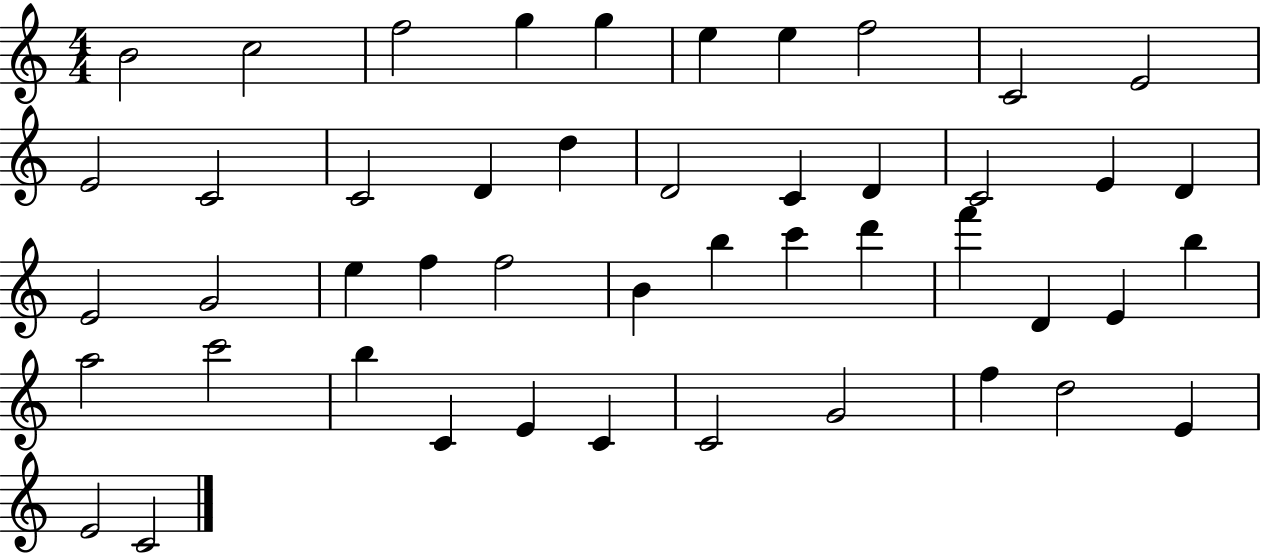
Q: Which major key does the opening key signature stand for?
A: C major